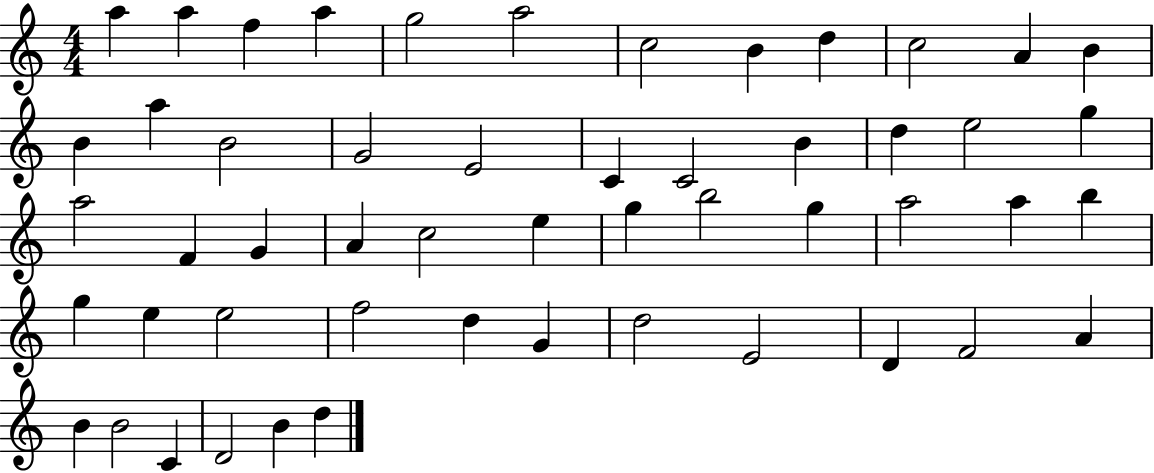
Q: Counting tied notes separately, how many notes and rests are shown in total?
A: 52